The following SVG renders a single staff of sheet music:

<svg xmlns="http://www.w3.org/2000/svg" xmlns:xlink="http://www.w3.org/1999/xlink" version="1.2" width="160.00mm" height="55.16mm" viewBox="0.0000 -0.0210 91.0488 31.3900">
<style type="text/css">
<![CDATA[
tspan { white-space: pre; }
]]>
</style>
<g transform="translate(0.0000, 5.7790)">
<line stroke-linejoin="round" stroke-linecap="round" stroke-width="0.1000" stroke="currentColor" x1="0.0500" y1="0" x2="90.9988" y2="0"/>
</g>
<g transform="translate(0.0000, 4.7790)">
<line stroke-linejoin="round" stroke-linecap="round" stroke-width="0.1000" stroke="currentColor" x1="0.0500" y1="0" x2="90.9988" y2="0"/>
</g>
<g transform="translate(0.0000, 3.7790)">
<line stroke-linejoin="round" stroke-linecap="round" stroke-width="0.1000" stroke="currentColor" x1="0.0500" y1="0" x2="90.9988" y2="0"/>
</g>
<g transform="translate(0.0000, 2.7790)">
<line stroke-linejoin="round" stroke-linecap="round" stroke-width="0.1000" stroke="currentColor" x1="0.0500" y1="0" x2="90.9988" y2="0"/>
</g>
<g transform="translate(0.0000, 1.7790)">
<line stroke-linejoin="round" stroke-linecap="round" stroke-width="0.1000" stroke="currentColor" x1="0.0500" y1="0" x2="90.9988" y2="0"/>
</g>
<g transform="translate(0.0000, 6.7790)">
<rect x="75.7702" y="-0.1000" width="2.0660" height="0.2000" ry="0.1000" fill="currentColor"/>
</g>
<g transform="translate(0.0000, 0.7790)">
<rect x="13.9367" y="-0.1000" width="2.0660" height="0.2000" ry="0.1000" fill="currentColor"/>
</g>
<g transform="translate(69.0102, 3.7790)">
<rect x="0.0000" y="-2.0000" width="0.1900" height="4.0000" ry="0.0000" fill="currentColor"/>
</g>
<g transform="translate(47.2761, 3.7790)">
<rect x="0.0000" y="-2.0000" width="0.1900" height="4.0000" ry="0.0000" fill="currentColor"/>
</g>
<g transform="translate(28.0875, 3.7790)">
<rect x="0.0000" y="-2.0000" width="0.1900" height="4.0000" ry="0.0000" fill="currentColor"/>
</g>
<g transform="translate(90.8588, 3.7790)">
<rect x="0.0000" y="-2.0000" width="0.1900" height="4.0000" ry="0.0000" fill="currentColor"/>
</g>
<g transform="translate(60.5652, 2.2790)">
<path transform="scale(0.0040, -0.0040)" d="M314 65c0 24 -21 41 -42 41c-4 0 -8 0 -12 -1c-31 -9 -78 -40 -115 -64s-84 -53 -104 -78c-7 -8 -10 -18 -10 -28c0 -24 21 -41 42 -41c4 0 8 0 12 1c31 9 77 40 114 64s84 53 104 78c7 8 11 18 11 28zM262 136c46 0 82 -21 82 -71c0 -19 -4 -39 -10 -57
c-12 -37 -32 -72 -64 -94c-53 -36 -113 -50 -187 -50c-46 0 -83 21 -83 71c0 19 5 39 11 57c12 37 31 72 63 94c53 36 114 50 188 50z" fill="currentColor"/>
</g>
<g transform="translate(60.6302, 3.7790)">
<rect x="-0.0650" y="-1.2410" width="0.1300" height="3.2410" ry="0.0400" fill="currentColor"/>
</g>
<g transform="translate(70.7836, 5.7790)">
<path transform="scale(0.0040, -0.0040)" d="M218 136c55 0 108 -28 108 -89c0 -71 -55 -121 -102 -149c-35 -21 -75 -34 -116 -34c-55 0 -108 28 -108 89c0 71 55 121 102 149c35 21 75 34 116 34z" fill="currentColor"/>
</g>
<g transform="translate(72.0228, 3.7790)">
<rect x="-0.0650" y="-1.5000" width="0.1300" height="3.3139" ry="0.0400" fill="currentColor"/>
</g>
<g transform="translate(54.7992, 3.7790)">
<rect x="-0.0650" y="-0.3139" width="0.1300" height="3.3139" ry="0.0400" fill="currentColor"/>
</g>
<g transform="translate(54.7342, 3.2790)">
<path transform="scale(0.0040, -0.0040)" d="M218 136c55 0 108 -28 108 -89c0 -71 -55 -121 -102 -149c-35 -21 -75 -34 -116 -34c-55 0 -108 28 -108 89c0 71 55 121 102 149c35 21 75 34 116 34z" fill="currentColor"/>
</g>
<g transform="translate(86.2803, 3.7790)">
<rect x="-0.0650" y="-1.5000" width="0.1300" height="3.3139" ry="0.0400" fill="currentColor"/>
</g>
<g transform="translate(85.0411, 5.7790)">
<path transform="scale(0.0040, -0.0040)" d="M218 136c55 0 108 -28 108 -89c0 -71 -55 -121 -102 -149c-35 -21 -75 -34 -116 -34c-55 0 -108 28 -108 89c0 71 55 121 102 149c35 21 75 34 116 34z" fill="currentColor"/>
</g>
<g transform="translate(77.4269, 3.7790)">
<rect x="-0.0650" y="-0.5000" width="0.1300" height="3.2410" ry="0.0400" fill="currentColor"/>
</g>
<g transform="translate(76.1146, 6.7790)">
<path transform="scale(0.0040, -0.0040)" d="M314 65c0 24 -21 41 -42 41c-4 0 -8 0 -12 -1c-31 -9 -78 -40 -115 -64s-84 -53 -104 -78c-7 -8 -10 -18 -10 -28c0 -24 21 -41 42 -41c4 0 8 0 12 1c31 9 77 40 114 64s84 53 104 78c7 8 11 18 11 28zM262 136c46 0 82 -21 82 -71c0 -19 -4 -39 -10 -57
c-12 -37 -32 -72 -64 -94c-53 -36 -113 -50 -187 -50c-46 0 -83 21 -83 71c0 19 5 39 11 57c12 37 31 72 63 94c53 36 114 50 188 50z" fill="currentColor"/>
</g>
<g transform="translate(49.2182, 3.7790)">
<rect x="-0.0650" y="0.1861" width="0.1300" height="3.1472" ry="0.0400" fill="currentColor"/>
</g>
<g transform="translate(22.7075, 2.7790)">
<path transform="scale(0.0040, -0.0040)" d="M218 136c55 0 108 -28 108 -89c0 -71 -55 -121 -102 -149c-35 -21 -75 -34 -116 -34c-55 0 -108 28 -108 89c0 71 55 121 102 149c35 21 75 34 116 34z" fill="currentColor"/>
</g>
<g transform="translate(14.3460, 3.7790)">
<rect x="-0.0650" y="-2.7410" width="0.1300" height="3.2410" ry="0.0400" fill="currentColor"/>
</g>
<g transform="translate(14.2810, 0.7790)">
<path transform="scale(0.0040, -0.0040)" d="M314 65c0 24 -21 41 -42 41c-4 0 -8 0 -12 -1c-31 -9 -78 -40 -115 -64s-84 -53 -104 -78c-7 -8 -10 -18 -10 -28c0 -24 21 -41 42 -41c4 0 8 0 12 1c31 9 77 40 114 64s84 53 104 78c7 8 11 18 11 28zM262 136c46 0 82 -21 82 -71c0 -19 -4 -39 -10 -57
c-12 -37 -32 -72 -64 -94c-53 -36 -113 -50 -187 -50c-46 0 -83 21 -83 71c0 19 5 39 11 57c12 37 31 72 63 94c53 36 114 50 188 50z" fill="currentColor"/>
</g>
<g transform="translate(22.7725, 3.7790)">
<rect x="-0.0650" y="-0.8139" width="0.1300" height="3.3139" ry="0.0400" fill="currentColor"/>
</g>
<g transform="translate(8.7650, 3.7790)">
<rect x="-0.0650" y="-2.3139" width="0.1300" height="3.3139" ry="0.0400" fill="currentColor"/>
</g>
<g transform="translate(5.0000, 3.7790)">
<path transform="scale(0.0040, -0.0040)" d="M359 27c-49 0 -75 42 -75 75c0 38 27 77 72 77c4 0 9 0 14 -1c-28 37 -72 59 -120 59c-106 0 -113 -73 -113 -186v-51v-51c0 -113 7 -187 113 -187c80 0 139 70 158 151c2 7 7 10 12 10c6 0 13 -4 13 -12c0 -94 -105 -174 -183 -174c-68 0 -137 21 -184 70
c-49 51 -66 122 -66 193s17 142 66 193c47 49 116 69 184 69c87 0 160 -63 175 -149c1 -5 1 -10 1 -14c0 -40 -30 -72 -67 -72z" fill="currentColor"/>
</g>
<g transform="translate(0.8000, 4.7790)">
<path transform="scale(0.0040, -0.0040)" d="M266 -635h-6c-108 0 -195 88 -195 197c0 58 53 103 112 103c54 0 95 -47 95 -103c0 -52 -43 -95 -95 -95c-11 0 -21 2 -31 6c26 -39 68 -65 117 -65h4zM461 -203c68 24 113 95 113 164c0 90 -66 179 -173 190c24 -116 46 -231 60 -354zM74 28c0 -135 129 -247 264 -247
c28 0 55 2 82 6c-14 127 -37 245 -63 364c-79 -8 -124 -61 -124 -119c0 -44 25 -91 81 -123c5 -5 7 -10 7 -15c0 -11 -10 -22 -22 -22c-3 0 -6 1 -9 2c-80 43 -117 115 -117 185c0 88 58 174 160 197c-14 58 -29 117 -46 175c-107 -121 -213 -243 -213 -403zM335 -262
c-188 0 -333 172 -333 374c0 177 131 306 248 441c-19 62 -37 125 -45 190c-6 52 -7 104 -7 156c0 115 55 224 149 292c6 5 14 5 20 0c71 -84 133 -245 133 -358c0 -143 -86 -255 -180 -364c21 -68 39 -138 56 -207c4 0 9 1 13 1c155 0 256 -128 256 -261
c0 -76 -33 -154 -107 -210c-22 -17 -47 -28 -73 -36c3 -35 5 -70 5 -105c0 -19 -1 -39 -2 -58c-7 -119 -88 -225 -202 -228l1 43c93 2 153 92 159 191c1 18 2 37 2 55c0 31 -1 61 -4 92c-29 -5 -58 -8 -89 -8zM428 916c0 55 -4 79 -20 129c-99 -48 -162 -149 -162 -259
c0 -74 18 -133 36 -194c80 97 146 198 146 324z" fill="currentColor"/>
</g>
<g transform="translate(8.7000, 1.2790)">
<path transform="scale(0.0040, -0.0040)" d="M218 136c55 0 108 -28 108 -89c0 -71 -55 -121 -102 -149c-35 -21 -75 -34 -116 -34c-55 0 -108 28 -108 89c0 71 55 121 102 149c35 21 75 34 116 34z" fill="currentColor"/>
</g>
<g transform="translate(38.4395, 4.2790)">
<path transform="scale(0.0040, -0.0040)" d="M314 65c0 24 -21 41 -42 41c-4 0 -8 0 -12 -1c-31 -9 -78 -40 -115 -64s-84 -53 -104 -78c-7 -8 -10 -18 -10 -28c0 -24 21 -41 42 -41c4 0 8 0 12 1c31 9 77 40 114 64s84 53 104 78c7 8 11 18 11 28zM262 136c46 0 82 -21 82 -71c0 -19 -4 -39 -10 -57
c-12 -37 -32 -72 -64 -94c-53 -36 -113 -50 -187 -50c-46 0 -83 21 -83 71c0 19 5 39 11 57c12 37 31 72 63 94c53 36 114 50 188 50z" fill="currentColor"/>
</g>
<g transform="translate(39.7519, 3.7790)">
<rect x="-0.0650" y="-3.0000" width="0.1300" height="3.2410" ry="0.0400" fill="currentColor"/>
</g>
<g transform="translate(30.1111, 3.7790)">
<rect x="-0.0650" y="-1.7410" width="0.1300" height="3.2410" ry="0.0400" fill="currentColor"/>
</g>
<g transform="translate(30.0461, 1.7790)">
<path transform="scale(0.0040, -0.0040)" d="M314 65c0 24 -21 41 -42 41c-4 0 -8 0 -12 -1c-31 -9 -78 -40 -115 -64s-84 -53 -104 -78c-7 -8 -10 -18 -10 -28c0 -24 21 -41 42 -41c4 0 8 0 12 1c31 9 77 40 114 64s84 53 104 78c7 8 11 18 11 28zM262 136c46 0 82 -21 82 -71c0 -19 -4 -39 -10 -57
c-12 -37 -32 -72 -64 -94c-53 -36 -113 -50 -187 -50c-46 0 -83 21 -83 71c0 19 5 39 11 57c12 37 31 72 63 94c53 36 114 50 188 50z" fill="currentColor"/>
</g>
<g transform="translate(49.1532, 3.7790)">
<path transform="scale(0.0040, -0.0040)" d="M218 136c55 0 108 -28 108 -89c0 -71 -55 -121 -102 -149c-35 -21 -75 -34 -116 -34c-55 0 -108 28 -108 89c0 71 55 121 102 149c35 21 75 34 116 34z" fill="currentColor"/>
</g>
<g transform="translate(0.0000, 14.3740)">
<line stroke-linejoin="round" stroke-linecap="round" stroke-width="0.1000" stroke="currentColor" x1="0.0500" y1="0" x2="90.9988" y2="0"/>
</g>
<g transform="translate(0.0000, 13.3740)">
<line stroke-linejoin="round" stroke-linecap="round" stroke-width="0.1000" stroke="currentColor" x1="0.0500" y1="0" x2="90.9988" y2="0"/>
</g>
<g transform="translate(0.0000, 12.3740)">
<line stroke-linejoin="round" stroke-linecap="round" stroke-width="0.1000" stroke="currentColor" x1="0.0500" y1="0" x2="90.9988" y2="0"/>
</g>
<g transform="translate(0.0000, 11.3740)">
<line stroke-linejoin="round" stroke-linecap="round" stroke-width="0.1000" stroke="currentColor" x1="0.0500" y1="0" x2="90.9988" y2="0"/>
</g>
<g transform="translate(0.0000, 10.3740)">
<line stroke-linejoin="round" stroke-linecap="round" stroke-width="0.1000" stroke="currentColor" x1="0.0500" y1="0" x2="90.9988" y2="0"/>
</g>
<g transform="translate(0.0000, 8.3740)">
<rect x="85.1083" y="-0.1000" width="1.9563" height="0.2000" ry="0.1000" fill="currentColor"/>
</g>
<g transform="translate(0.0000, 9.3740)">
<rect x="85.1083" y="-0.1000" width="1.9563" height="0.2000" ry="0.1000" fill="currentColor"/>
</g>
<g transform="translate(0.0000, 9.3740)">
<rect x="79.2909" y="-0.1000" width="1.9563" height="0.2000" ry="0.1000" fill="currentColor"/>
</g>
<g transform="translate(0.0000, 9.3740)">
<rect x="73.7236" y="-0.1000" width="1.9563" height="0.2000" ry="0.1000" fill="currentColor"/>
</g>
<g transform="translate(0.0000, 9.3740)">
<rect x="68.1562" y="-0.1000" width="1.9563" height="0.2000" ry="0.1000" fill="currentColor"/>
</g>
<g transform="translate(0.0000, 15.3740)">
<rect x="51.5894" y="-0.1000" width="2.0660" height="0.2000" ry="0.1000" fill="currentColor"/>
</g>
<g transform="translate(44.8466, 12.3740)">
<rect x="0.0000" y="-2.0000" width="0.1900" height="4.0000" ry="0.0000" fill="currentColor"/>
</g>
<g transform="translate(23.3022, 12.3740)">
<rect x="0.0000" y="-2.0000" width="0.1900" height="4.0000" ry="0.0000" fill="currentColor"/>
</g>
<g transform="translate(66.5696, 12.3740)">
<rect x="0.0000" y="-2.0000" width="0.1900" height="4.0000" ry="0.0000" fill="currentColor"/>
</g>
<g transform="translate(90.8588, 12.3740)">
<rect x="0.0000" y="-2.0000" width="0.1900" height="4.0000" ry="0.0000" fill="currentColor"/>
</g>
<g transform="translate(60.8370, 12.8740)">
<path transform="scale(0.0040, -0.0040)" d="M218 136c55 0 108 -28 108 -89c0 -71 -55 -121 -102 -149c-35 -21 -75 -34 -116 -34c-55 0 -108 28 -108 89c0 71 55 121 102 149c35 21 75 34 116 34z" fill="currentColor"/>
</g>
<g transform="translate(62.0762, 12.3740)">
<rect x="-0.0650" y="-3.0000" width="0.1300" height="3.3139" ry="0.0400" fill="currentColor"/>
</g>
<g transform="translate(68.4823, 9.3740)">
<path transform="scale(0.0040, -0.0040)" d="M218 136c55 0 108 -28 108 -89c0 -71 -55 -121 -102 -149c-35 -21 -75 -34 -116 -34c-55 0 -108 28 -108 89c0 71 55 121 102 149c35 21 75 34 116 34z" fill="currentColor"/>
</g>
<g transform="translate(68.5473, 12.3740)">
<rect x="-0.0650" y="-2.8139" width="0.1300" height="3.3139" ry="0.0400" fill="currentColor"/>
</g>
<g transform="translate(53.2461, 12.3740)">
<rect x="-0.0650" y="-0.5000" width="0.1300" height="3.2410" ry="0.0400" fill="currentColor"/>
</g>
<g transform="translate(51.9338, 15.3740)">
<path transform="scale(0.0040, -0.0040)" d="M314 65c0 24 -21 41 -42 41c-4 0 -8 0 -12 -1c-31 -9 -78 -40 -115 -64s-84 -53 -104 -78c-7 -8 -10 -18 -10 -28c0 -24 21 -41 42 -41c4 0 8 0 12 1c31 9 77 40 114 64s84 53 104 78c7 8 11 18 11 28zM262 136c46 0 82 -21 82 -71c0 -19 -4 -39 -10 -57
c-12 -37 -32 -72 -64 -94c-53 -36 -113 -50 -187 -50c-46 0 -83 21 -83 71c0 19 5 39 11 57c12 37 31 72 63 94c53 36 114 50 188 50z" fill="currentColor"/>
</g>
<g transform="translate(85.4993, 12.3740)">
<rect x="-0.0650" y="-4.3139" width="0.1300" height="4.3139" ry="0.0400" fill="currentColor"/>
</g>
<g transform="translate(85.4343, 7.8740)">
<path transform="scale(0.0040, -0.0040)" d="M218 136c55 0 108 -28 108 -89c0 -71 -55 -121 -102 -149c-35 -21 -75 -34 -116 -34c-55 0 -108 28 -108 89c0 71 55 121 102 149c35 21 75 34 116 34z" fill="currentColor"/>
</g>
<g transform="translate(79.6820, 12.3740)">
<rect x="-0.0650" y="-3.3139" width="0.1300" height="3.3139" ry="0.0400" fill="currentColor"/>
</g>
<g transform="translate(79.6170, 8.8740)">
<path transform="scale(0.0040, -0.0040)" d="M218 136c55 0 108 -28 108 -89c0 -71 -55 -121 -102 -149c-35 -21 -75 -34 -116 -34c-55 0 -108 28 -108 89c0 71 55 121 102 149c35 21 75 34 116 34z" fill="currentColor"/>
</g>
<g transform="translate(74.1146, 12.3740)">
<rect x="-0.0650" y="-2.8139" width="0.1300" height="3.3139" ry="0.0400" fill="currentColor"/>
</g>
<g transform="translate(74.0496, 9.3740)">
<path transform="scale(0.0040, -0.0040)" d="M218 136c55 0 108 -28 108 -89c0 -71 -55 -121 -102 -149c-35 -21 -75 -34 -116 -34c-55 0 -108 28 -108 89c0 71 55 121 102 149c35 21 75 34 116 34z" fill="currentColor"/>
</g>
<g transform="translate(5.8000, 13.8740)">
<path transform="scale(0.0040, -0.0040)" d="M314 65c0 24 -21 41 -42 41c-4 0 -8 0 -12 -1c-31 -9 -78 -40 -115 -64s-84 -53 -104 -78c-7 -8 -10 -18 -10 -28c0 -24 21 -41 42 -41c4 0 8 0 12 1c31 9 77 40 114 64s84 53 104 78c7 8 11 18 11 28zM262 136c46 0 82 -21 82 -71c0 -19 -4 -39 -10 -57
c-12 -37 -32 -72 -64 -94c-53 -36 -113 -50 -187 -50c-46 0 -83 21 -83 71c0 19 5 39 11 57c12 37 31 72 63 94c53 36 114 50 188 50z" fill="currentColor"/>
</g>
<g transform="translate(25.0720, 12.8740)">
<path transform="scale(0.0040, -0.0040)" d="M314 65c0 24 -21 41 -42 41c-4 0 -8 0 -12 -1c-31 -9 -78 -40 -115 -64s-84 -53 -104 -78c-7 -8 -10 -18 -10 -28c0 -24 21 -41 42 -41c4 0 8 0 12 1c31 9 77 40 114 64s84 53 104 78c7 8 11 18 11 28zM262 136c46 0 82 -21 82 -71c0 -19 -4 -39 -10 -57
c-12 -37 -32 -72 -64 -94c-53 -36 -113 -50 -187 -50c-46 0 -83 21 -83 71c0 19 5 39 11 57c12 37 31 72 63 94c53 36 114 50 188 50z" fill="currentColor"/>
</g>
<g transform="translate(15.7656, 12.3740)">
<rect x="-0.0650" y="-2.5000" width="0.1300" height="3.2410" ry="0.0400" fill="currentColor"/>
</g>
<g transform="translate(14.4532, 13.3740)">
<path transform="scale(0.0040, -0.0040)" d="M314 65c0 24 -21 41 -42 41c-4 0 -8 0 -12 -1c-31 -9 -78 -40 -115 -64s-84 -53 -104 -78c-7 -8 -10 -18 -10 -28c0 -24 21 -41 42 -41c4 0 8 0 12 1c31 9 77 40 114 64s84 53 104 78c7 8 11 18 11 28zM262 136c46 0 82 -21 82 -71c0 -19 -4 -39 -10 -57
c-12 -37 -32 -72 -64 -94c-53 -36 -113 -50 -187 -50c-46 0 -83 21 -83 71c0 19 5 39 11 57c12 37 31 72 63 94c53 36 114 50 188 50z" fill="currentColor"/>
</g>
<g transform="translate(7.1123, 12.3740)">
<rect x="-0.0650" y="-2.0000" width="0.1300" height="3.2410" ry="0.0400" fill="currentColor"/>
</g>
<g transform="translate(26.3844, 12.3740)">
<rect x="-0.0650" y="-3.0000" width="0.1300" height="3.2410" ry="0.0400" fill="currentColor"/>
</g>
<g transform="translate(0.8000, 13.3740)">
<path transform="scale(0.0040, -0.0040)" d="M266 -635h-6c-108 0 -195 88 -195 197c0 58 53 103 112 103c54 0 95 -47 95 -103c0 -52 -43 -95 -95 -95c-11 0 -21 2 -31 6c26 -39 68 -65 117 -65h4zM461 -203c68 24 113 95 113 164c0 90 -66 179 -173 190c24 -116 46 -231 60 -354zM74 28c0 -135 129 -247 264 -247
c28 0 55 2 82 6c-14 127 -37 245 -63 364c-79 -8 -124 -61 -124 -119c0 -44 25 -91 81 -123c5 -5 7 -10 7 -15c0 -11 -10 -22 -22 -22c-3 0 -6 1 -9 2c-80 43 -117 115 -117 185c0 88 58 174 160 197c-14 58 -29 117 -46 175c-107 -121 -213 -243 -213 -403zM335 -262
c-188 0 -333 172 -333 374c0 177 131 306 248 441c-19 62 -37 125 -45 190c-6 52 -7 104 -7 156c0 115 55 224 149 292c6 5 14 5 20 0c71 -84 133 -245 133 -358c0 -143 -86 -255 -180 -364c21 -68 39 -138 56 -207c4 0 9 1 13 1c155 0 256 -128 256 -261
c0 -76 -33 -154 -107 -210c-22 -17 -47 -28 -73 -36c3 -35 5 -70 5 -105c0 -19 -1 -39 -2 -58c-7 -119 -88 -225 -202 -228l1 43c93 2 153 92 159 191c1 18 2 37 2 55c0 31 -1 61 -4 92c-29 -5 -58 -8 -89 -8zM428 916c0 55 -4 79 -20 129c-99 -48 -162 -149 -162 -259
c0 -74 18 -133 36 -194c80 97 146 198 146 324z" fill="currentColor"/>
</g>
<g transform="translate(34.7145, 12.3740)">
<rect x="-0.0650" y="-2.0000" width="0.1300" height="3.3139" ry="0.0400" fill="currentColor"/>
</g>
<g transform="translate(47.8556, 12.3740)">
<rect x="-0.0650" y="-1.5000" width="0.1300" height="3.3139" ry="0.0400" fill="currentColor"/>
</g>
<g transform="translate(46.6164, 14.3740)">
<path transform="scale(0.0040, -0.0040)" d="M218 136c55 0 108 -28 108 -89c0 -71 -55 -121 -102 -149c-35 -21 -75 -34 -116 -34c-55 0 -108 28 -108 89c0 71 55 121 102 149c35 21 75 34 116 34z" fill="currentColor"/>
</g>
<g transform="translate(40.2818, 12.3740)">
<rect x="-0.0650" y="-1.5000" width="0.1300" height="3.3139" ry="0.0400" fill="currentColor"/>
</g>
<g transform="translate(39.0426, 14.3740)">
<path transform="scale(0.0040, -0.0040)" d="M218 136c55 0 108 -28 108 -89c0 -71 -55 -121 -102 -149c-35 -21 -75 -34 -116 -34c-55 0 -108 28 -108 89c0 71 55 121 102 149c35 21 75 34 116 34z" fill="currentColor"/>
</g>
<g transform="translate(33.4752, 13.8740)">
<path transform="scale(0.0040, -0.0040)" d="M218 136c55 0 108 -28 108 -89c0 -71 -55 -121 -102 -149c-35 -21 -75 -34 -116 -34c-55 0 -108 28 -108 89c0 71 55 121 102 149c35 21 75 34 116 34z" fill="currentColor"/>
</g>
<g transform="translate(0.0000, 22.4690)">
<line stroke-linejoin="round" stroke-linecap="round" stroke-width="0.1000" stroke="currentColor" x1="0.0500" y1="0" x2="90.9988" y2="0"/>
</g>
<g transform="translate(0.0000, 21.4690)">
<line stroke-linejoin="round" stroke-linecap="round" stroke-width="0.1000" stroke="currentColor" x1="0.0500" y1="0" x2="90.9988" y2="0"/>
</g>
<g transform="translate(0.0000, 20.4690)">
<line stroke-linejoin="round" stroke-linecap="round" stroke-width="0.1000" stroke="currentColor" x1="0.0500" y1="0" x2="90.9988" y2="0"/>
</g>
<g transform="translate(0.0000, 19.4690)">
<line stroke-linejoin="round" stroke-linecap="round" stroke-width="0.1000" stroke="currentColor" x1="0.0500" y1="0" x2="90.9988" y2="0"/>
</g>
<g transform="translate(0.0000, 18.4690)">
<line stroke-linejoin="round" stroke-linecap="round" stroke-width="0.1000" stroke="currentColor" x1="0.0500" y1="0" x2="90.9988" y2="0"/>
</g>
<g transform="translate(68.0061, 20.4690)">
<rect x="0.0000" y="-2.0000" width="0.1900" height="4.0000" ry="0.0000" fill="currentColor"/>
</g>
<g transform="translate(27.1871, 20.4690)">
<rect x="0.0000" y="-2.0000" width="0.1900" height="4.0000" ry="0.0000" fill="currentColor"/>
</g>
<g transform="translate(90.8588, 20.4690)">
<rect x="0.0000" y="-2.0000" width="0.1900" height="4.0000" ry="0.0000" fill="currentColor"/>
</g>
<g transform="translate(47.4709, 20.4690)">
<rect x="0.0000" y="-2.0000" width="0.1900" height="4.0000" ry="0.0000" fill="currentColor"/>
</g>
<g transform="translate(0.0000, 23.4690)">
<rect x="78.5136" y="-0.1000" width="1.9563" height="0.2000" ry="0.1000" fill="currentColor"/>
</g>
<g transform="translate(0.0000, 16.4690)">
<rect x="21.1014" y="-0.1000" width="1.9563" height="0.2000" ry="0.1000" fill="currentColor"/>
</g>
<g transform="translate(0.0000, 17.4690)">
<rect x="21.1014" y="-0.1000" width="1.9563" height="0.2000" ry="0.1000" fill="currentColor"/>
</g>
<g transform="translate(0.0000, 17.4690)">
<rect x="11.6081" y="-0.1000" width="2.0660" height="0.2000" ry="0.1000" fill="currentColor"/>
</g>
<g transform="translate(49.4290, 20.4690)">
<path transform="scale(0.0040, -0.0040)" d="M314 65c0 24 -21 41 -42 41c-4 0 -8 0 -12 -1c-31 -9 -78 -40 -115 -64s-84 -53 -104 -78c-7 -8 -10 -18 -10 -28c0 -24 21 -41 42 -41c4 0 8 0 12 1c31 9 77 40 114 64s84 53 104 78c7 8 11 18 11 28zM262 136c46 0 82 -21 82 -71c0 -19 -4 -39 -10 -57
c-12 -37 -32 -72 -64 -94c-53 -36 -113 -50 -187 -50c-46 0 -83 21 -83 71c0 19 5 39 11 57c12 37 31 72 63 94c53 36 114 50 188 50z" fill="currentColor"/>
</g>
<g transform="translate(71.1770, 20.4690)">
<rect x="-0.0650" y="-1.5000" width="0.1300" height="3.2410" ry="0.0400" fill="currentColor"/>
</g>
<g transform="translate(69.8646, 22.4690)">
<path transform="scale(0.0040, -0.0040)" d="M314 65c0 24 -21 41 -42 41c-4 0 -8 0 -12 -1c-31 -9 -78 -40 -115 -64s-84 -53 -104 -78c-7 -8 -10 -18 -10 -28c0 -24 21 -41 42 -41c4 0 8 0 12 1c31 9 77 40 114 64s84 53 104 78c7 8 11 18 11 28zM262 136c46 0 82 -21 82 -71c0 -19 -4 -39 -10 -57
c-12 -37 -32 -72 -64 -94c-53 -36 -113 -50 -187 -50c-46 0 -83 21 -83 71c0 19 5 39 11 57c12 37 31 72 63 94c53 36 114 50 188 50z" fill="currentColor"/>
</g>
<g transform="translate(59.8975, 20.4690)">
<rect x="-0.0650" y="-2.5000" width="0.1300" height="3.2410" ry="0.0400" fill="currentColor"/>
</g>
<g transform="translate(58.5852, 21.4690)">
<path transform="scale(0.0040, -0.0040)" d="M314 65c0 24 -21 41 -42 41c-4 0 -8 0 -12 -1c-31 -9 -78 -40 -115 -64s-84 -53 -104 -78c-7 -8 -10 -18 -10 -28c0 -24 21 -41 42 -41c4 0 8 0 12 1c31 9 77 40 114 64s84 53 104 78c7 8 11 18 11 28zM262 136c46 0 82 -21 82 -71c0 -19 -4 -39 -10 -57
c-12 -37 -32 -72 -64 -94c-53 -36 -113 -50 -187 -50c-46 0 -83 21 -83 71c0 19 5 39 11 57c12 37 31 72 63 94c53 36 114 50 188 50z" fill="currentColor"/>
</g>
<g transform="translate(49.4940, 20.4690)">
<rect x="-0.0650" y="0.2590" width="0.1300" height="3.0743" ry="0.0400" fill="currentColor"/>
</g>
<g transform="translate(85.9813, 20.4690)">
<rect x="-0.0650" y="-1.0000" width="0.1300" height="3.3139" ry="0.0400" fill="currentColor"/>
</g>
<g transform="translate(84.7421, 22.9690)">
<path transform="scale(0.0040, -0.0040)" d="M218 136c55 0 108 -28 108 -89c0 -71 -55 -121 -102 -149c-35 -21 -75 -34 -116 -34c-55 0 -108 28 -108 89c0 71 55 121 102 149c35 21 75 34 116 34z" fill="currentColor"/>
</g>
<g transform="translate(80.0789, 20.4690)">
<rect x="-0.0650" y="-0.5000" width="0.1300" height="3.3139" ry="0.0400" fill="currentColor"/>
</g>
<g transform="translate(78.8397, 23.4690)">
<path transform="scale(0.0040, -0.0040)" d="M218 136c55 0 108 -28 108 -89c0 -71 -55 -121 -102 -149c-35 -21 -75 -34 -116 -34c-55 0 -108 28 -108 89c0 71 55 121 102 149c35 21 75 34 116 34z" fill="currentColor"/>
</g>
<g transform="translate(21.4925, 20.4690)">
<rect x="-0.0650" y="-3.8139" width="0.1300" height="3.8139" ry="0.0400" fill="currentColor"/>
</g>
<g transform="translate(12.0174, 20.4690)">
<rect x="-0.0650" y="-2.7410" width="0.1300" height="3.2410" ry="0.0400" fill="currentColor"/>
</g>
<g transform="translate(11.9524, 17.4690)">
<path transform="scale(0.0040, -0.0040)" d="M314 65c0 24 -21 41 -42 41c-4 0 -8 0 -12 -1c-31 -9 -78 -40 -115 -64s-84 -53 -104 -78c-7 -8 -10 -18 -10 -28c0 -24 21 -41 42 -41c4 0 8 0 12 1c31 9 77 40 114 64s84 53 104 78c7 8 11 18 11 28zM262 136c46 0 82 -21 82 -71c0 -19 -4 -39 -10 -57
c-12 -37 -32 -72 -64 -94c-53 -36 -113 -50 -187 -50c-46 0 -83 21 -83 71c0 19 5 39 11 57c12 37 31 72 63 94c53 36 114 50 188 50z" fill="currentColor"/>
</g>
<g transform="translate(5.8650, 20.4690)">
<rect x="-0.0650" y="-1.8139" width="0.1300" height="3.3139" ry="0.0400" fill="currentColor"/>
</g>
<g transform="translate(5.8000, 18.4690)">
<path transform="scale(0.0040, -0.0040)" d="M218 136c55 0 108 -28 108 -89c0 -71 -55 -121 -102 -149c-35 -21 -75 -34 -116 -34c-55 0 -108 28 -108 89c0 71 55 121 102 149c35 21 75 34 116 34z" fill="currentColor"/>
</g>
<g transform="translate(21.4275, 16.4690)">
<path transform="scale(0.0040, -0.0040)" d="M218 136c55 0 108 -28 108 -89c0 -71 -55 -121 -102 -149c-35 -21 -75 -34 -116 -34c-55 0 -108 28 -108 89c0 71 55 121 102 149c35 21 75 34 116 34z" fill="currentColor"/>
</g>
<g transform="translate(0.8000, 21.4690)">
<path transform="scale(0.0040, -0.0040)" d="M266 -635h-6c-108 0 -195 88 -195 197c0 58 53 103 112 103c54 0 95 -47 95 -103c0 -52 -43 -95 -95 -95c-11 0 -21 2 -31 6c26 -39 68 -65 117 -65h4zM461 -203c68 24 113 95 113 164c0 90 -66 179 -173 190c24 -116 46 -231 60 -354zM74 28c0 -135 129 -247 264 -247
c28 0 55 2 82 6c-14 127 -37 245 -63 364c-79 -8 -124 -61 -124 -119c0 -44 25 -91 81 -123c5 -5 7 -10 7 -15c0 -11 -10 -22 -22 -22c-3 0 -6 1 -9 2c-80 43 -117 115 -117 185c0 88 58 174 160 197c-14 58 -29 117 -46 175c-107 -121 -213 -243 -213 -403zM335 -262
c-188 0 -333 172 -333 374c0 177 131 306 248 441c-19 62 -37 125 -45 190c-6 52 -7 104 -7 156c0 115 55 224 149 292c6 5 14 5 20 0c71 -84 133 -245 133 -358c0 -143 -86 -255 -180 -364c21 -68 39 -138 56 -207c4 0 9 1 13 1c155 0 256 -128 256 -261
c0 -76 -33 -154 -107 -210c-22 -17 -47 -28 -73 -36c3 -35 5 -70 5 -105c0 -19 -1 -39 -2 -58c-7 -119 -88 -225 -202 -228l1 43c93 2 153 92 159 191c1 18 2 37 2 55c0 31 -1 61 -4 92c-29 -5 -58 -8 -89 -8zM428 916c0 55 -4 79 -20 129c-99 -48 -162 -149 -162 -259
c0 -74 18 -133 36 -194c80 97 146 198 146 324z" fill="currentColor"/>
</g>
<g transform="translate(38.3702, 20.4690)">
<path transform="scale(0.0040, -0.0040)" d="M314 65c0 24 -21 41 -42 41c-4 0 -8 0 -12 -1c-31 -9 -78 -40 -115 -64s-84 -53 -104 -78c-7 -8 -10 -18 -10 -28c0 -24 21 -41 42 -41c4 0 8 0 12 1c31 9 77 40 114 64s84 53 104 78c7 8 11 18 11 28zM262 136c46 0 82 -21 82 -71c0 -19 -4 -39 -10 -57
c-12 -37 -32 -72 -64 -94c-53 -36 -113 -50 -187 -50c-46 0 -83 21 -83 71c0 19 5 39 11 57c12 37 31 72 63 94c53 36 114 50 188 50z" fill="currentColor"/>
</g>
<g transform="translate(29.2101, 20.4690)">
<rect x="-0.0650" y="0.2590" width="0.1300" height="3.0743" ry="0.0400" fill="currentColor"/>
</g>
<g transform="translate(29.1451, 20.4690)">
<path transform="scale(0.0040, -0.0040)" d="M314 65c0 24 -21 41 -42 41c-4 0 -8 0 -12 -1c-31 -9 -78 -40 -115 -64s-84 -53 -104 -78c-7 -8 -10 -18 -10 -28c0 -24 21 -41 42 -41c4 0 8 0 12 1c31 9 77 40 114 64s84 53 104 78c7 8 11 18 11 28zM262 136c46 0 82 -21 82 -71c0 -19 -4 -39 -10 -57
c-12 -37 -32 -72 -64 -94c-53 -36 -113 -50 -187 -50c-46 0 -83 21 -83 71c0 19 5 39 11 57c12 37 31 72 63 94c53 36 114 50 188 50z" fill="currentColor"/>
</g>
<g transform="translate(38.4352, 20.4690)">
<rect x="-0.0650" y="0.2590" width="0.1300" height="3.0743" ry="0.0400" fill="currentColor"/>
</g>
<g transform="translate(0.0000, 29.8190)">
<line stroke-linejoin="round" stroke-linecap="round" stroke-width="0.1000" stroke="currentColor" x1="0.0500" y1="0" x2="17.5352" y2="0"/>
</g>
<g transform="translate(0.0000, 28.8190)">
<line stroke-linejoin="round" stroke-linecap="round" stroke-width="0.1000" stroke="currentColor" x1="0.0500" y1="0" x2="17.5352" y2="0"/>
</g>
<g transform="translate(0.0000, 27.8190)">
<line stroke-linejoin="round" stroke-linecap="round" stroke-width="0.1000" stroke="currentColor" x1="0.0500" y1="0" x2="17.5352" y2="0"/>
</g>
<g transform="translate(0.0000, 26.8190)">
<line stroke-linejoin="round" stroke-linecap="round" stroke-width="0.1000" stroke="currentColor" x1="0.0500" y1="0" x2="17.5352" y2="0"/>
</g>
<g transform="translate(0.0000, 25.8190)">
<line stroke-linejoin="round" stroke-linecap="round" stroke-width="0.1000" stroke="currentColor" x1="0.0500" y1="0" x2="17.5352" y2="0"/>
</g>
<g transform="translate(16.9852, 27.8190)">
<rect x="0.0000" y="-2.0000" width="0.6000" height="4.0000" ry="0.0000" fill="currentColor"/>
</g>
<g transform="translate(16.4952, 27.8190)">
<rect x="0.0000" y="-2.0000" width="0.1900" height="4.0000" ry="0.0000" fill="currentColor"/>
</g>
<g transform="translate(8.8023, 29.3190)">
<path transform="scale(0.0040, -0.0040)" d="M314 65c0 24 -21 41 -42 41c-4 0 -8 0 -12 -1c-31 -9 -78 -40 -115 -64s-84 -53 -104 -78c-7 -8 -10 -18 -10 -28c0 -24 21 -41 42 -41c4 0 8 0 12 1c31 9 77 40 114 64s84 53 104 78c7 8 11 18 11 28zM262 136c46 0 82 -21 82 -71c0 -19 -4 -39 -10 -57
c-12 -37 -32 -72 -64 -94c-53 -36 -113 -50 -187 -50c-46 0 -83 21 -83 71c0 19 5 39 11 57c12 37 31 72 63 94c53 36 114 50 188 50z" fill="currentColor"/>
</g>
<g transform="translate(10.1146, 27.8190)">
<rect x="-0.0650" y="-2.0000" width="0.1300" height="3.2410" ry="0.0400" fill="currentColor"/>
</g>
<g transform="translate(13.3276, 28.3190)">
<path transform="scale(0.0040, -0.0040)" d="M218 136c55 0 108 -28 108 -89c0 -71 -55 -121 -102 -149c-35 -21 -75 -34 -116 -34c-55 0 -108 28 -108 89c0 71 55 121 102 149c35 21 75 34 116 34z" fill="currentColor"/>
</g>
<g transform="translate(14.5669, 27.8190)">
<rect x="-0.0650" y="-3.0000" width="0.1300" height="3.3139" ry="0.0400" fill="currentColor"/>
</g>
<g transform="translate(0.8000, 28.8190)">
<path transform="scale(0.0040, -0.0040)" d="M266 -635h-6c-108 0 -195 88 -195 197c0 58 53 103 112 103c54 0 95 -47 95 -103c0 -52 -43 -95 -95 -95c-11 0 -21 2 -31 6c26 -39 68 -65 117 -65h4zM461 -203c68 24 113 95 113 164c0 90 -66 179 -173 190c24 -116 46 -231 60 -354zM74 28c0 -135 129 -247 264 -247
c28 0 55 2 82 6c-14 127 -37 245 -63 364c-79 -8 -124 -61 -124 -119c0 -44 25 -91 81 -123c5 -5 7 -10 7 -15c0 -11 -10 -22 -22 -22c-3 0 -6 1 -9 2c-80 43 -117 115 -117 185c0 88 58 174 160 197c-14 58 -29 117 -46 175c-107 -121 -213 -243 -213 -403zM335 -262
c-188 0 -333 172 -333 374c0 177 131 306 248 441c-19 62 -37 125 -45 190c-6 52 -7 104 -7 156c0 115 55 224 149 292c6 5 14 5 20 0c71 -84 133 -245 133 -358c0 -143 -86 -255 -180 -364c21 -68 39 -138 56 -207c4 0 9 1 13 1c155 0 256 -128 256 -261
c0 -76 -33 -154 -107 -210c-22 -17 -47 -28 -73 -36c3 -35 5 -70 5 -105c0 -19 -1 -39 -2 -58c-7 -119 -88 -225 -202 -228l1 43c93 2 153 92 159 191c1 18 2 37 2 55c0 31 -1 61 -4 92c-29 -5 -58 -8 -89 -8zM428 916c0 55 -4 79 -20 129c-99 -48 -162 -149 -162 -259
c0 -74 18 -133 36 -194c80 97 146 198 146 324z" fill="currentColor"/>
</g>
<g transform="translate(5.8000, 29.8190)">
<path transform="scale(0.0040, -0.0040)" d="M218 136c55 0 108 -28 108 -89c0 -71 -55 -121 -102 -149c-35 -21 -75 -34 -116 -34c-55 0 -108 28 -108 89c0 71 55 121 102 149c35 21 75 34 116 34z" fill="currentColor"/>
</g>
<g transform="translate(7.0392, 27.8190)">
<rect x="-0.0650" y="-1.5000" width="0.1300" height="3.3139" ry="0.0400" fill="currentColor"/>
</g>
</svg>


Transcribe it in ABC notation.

X:1
T:
M:C
L:1/8
K:C
g2 a4 d2 | f4 A4 | B2 c2 e4 | E2 C4 E2 |
F4 G4 | A4 F2 E2 | E2 C4 A2 | a2 a2 b2 d'2 |
f2 a4 c'2 | B4 B4 | B4 G4 | E4 C2 D2 |
E2 F4 A2 |]